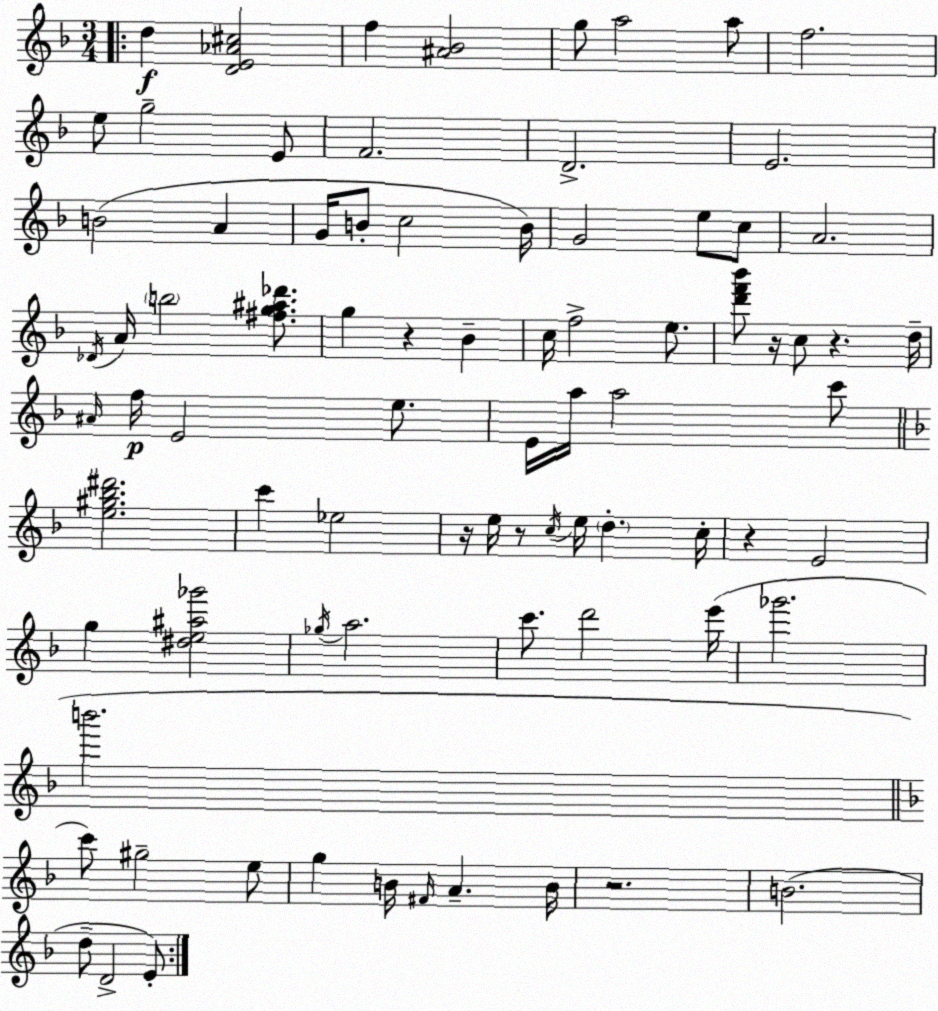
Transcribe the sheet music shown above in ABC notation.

X:1
T:
M:3/4
L:1/8
K:Dm
|: !f!d2 [DE_A^c]4 | f2 [^AB]4 | g a4 a | f6 |
e !tenuto!g4 E | F6 | !accent!D6 | E6 |
(=B4 A2 | G/2 .=B c4 =B/2) | G4 e c | A6 |
{/_D/2} A/2 =b4 [^fg^a_d']3/2 | g2 z2 !tenuto!B2 | c/2 !accent!f4 e3/2 | [d'f'b'] z/2 c z3 !tenuto!d/2 |
{^A/2} !p!f/2 E4 e3/2 | E/2 a/2 a4 c' ||
K:F
[e^gb^d']6 | c'2 _e4 | z/2 e/2 z {/c/2} e/2 .d3 .c/2 | z2 E4 |
g2 [^de^a_g']4 | {/_g/2} a6 | c'3/2 d'4 (e'/2 | _g'6 |
=b'6 ||
K:F
c') !tenuto!^g4 e | g2 =B/2 {^F/2} !tenuto!A3 =B/2 | z6 | (=B6 |
!tenuto!d !accent!D4 .E) :|